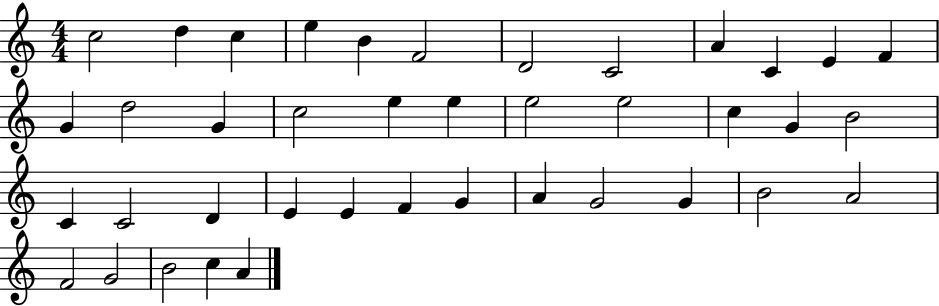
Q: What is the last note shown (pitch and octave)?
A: A4